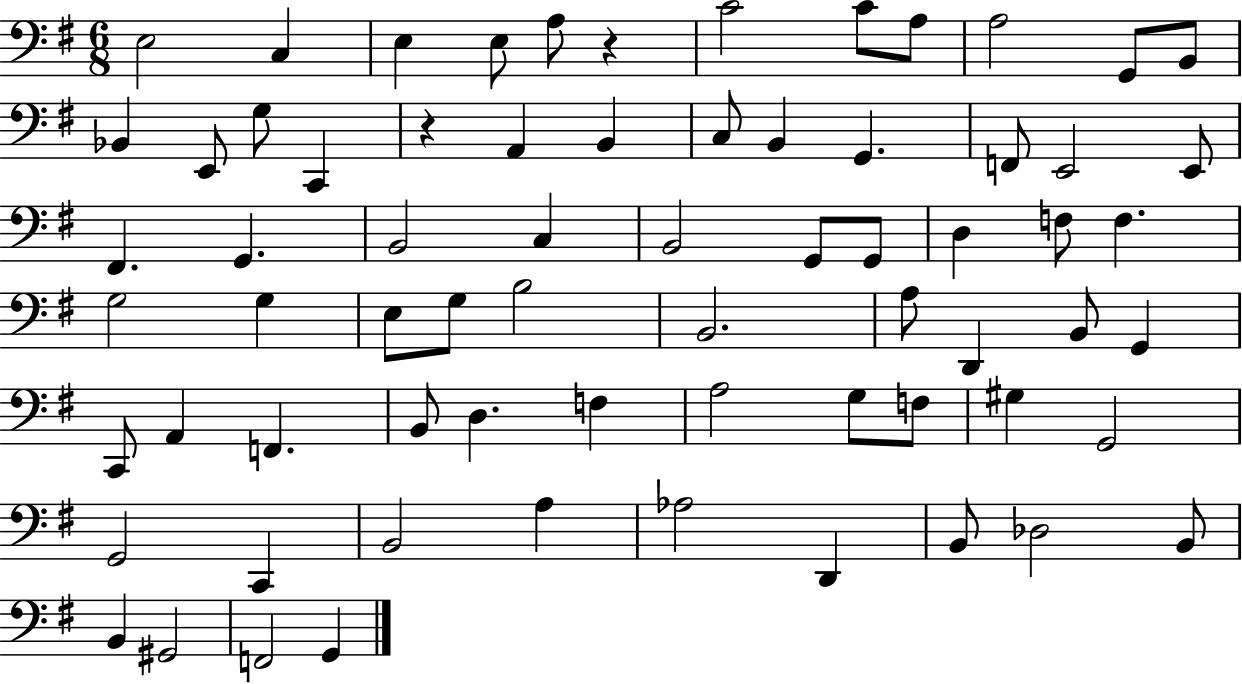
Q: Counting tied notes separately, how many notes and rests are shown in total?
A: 69